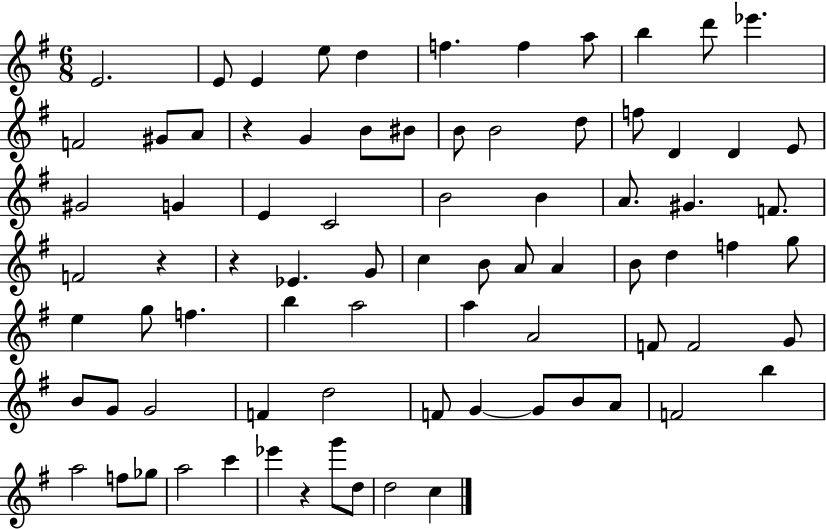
E4/h. E4/e E4/q E5/e D5/q F5/q. F5/q A5/e B5/q D6/e Eb6/q. F4/h G#4/e A4/e R/q G4/q B4/e B#4/e B4/e B4/h D5/e F5/e D4/q D4/q E4/e G#4/h G4/q E4/q C4/h B4/h B4/q A4/e. G#4/q. F4/e. F4/h R/q R/q Eb4/q. G4/e C5/q B4/e A4/e A4/q B4/e D5/q F5/q G5/e E5/q G5/e F5/q. B5/q A5/h A5/q A4/h F4/e F4/h G4/e B4/e G4/e G4/h F4/q D5/h F4/e G4/q G4/e B4/e A4/e F4/h B5/q A5/h F5/e Gb5/e A5/h C6/q Eb6/q R/q G6/e D5/e D5/h C5/q